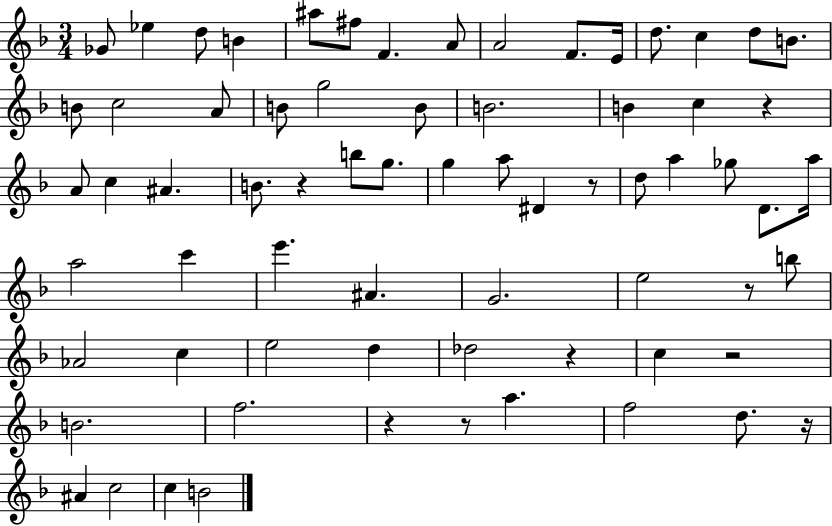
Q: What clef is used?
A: treble